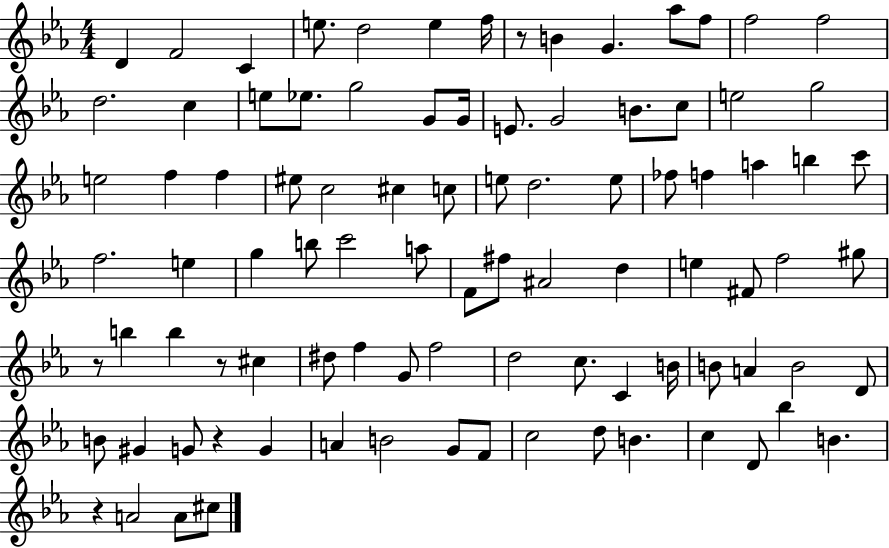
{
  \clef treble
  \numericTimeSignature
  \time 4/4
  \key ees \major
  d'4 f'2 c'4 | e''8. d''2 e''4 f''16 | r8 b'4 g'4. aes''8 f''8 | f''2 f''2 | \break d''2. c''4 | e''8 ees''8. g''2 g'8 g'16 | e'8. g'2 b'8. c''8 | e''2 g''2 | \break e''2 f''4 f''4 | eis''8 c''2 cis''4 c''8 | e''8 d''2. e''8 | fes''8 f''4 a''4 b''4 c'''8 | \break f''2. e''4 | g''4 b''8 c'''2 a''8 | f'8 fis''8 ais'2 d''4 | e''4 fis'8 f''2 gis''8 | \break r8 b''4 b''4 r8 cis''4 | dis''8 f''4 g'8 f''2 | d''2 c''8. c'4 b'16 | b'8 a'4 b'2 d'8 | \break b'8 gis'4 g'8 r4 g'4 | a'4 b'2 g'8 f'8 | c''2 d''8 b'4. | c''4 d'8 bes''4 b'4. | \break r4 a'2 a'8 cis''8 | \bar "|."
}